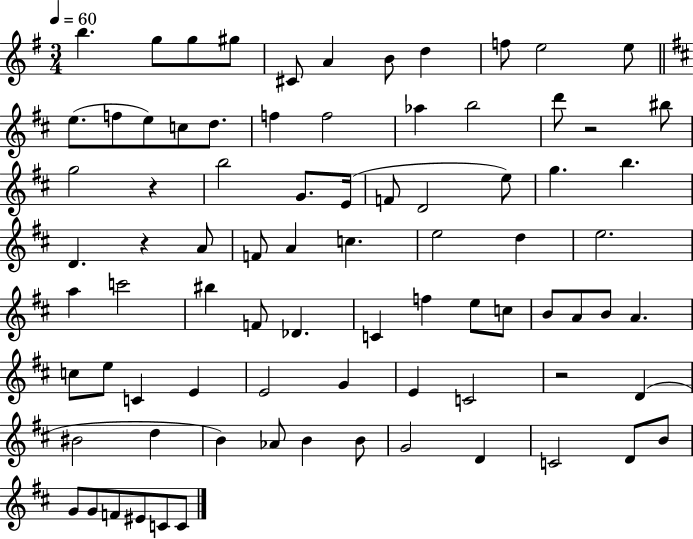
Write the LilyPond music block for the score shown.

{
  \clef treble
  \numericTimeSignature
  \time 3/4
  \key g \major
  \tempo 4 = 60
  b''4. g''8 g''8 gis''8 | cis'8 a'4 b'8 d''4 | f''8 e''2 e''8 | \bar "||" \break \key b \minor e''8.( f''8 e''8) c''8 d''8. | f''4 f''2 | aes''4 b''2 | d'''8 r2 bis''8 | \break g''2 r4 | b''2 g'8. e'16( | f'8 d'2 e''8) | g''4. b''4. | \break d'4. r4 a'8 | f'8 a'4 c''4. | e''2 d''4 | e''2. | \break a''4 c'''2 | bis''4 f'8 des'4. | c'4 f''4 e''8 c''8 | b'8 a'8 b'8 a'4. | \break c''8 e''8 c'4 e'4 | e'2 g'4 | e'4 c'2 | r2 d'4( | \break bis'2 d''4 | b'4) aes'8 b'4 b'8 | g'2 d'4 | c'2 d'8 b'8 | \break g'8 g'8 f'8 eis'8 c'8 c'8 | \bar "|."
}